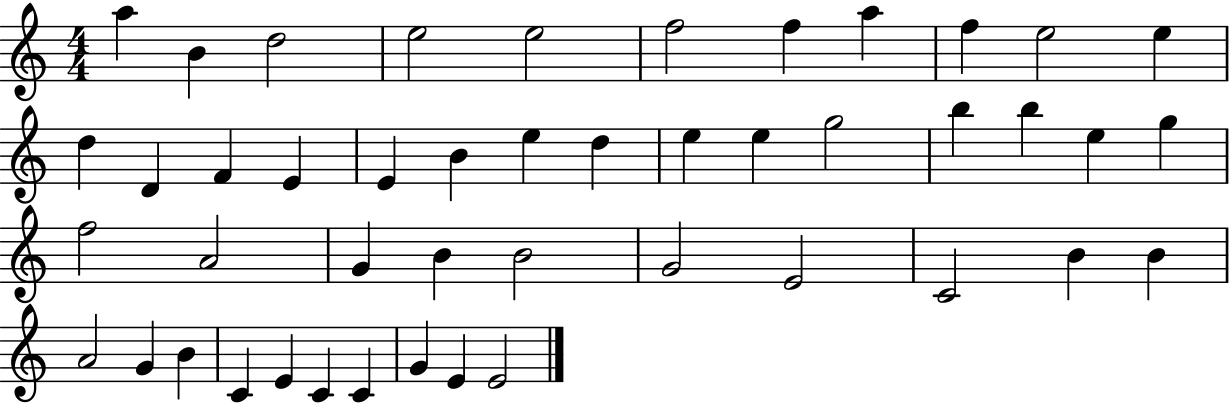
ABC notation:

X:1
T:
M:4/4
L:1/8
K:C
a2 B2 d4 | e4 e4 | f4 f2 a2 | f2 e4 e2 |
d2 D2 F2 E2 | E2 B2 e2 d2 | e2 e2 g4 | b2 b2 e2 g2 |
f4 A4 | G2 B2 B4 | G4 E4 | C4 B2 B2 |
A4 G2 B2 | C2 E2 C2 C2 | G2 E2 E4 |]